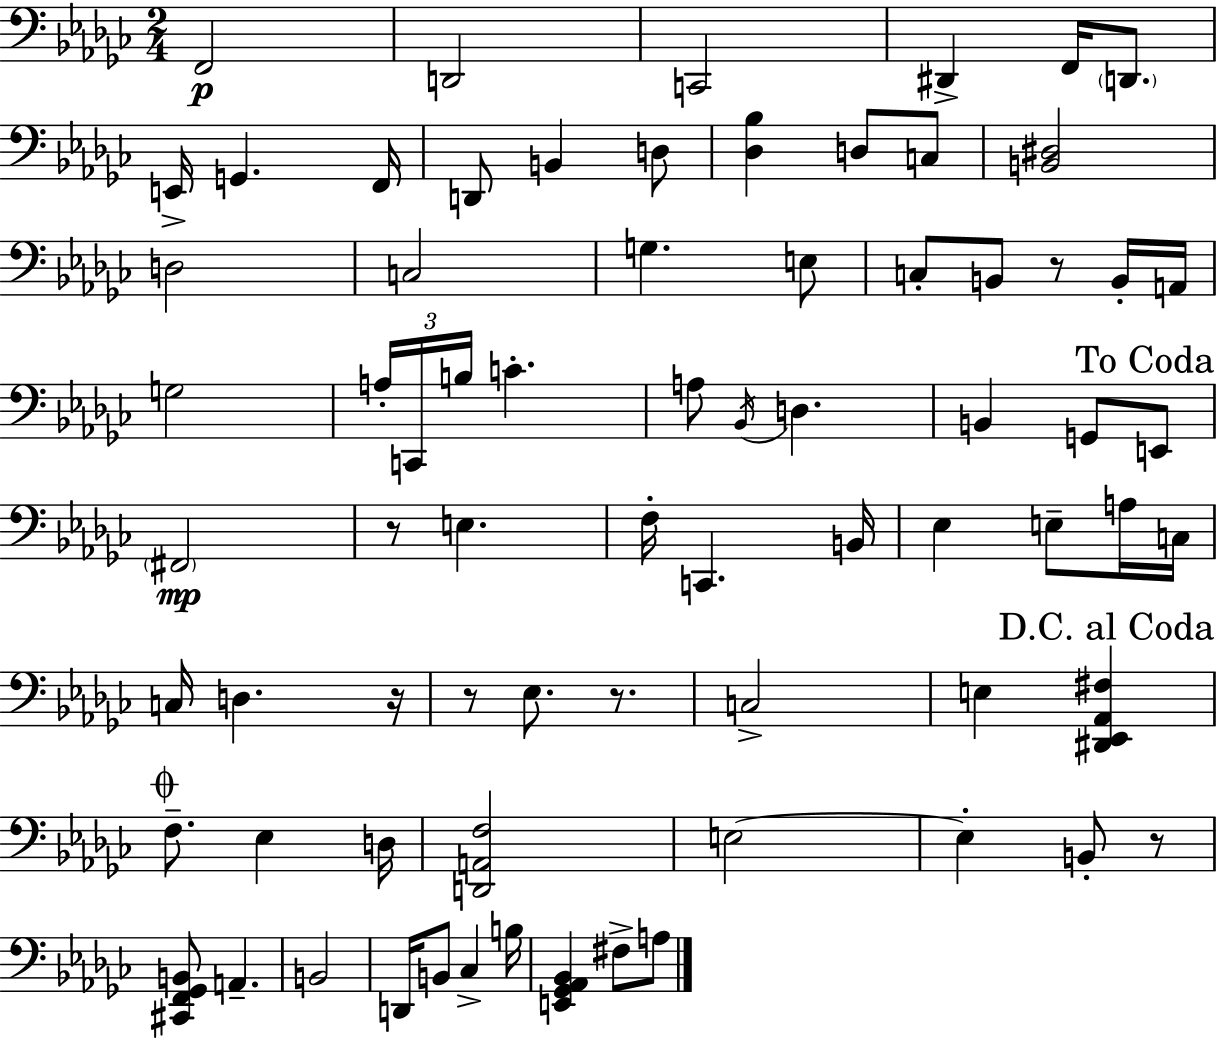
X:1
T:
M:2/4
L:1/8
K:Ebm clef=bass
!p!F,,4 | =D,,4 | =C,,4 | !accent!^D,,2 F,,/2 =D,,3/2 |
!accent!=E,,/2 =G,,3 F,,/2 | =D,, =B,,2 =D, | [D,B,]2 =D, =C, | [=B,,^D,]4 |
=D,4 | =C,4 | =G,3 =E, | .=C, =B,, z .=B,,/2 =A,,/2 |
=G,4 | (3.=A,/2 =C,,/2 =B,/2 .=C3 | =A, {/B,,/2} =D,3 | =B,,2 =G,, =E,, "^To Coda"|
!mp!^F,,4 | z =E,3 | .F,/2 =C,,3 =B,,/2 | E,2 !tenuto!=E, =A,/2 =C,/2 |
=C,/2 =D,3 z/2 | z E,3/2 z3/2 | !accent!=C,4 | =E,2 [^D,,_E,,A,,^F,]2 "^D.C. al Coda"|
!coda!!tenuto!F,3/2 E,2 =D,/2 | [=D,,=A,,F,]4 | =E,4- | .=E,2 .=B,, z |
[^C,,F,,G,,=B,,] !tenuto!=A,,3 | =B,,4 | =D,,/2 =B,, !accent!C,2 =B,/2 | [=E,,G,,A,,B,,]2 !accent!^F, =A, |]